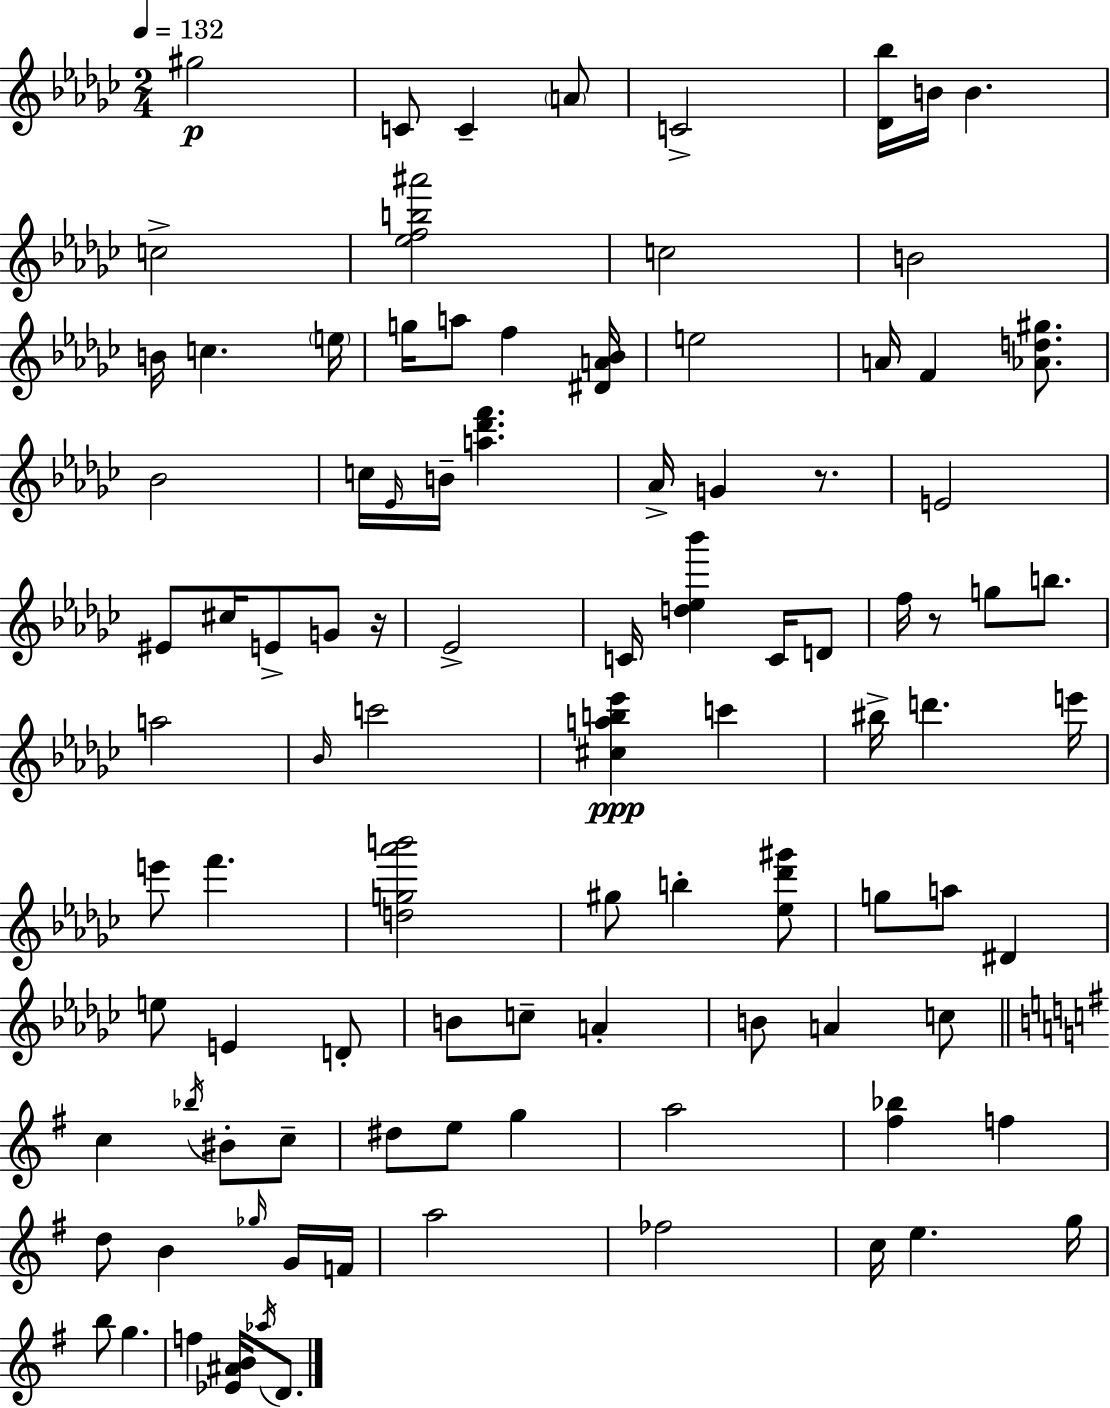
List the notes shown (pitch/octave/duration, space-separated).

G#5/h C4/e C4/q A4/e C4/h [Db4,Bb5]/s B4/s B4/q. C5/h [Eb5,F5,B5,A#6]/h C5/h B4/h B4/s C5/q. E5/s G5/s A5/e F5/q [D#4,A4,Bb4]/s E5/h A4/s F4/q [Ab4,D5,G#5]/e. Bb4/h C5/s {Eb4/s} B4/s [A5,Db6,F6]/q. Ab4/s G4/q R/e. E4/h E#4/e C#5/s E4/e G4/e R/s Eb4/h C4/s [D5,Eb5,Bb6]/q C4/s D4/e F5/s R/e G5/e B5/e. A5/h {Bb4/s} C6/h [C#5,A5,B5,Eb6]/q C6/q B#5/s D6/q. E6/s E6/e F6/q. [D5,G5,Ab6,B6]/h G#5/e B5/q [Eb5,Db6,G#6]/e G5/e A5/e D#4/q E5/e E4/q D4/e B4/e C5/e A4/q B4/e A4/q C5/e C5/q {Bb5/s} B#4/e C5/e D#5/e E5/e G5/q A5/h [F#5,Bb5]/q F5/q D5/e B4/q {Gb5/s} G4/s F4/s A5/h Fb5/h C5/s E5/q. G5/s B5/e G5/q. F5/q [Eb4,A#4,B4]/s {Ab5/s} D4/e.